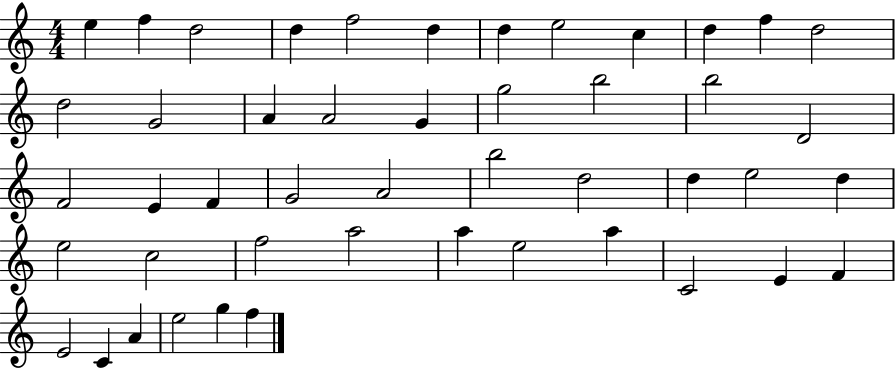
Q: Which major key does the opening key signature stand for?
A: C major